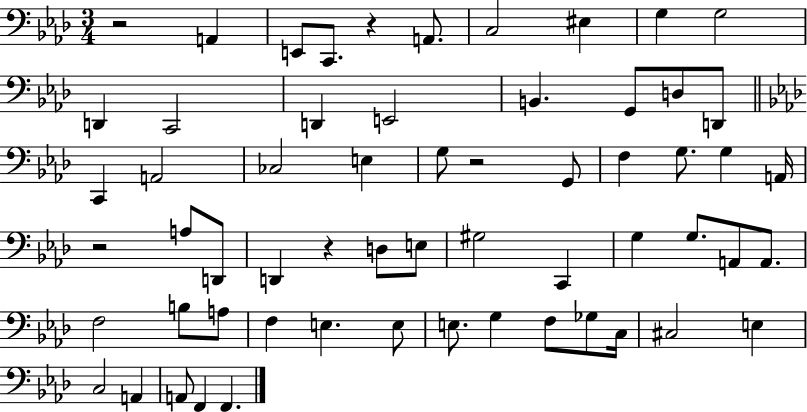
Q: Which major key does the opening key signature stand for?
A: Ab major